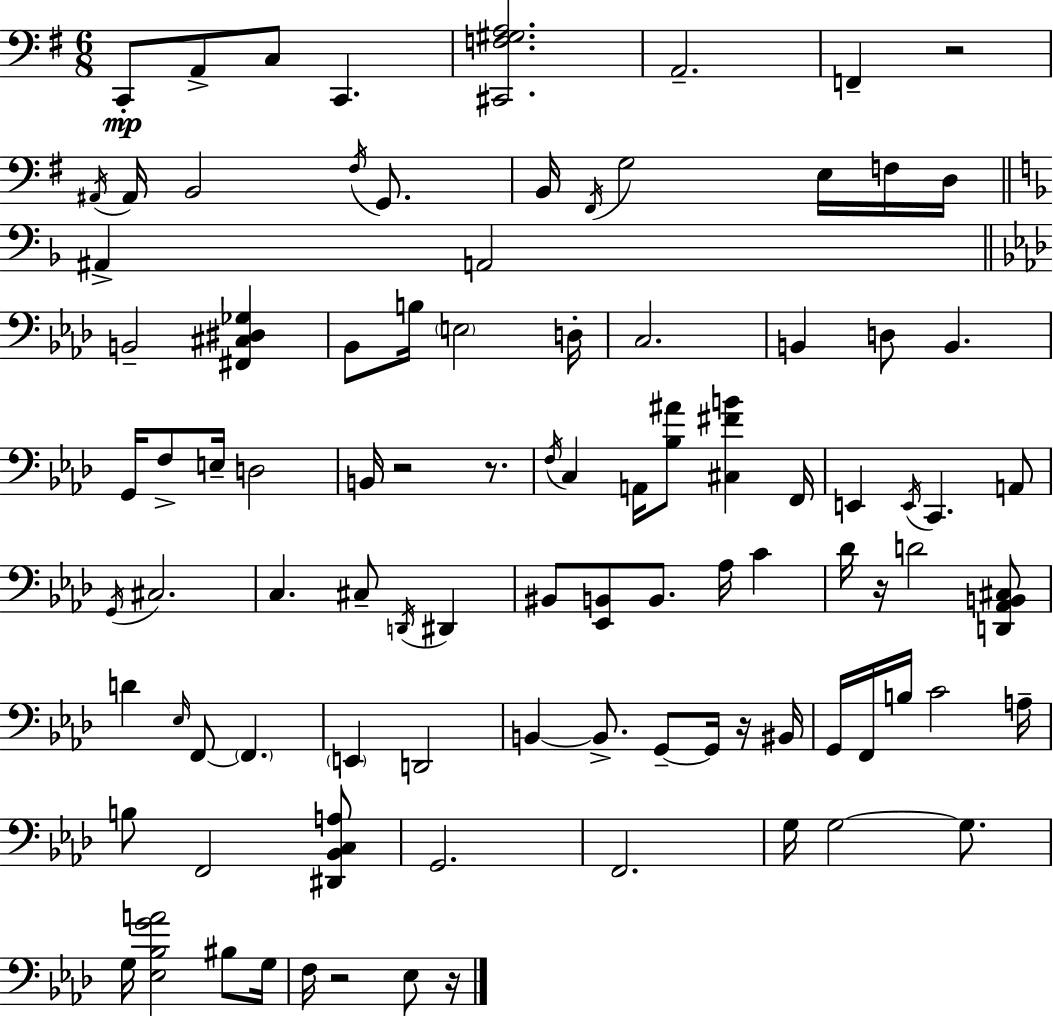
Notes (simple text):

C2/e A2/e C3/e C2/q. [C#2,F3,G#3,A3]/h. A2/h. F2/q R/h {A#2/s} A#2/s B2/h {F#3/s} G2/e. B2/s {F#2/s} G3/h E3/s F3/s D3/s A#2/q A2/h B2/h [F#2,C#3,D#3,Gb3]/q Bb2/e B3/s E3/h D3/s C3/h. B2/q D3/e B2/q. G2/s F3/e E3/s D3/h B2/s R/h R/e. {F3/s} C3/q A2/s [Bb3,A#4]/e [C#3,F#4,B4]/q F2/s E2/q {E2/s} C2/q. A2/e {G2/s} C#3/h. C3/q. C#3/e {D2/s} D#2/q B#2/e [Eb2,B2]/e B2/e. Ab3/s C4/q Db4/s R/s D4/h [D2,Ab2,B2,C#3]/e D4/q {Eb3/s} F2/e F2/q. E2/q D2/h B2/q B2/e. G2/e G2/s R/s B#2/s G2/s F2/s B3/s C4/h A3/s B3/e F2/h [D#2,Bb2,C3,A3]/e G2/h. F2/h. G3/s G3/h G3/e. G3/s [Eb3,Bb3,G4,A4]/h B#3/e G3/s F3/s R/h Eb3/e R/s